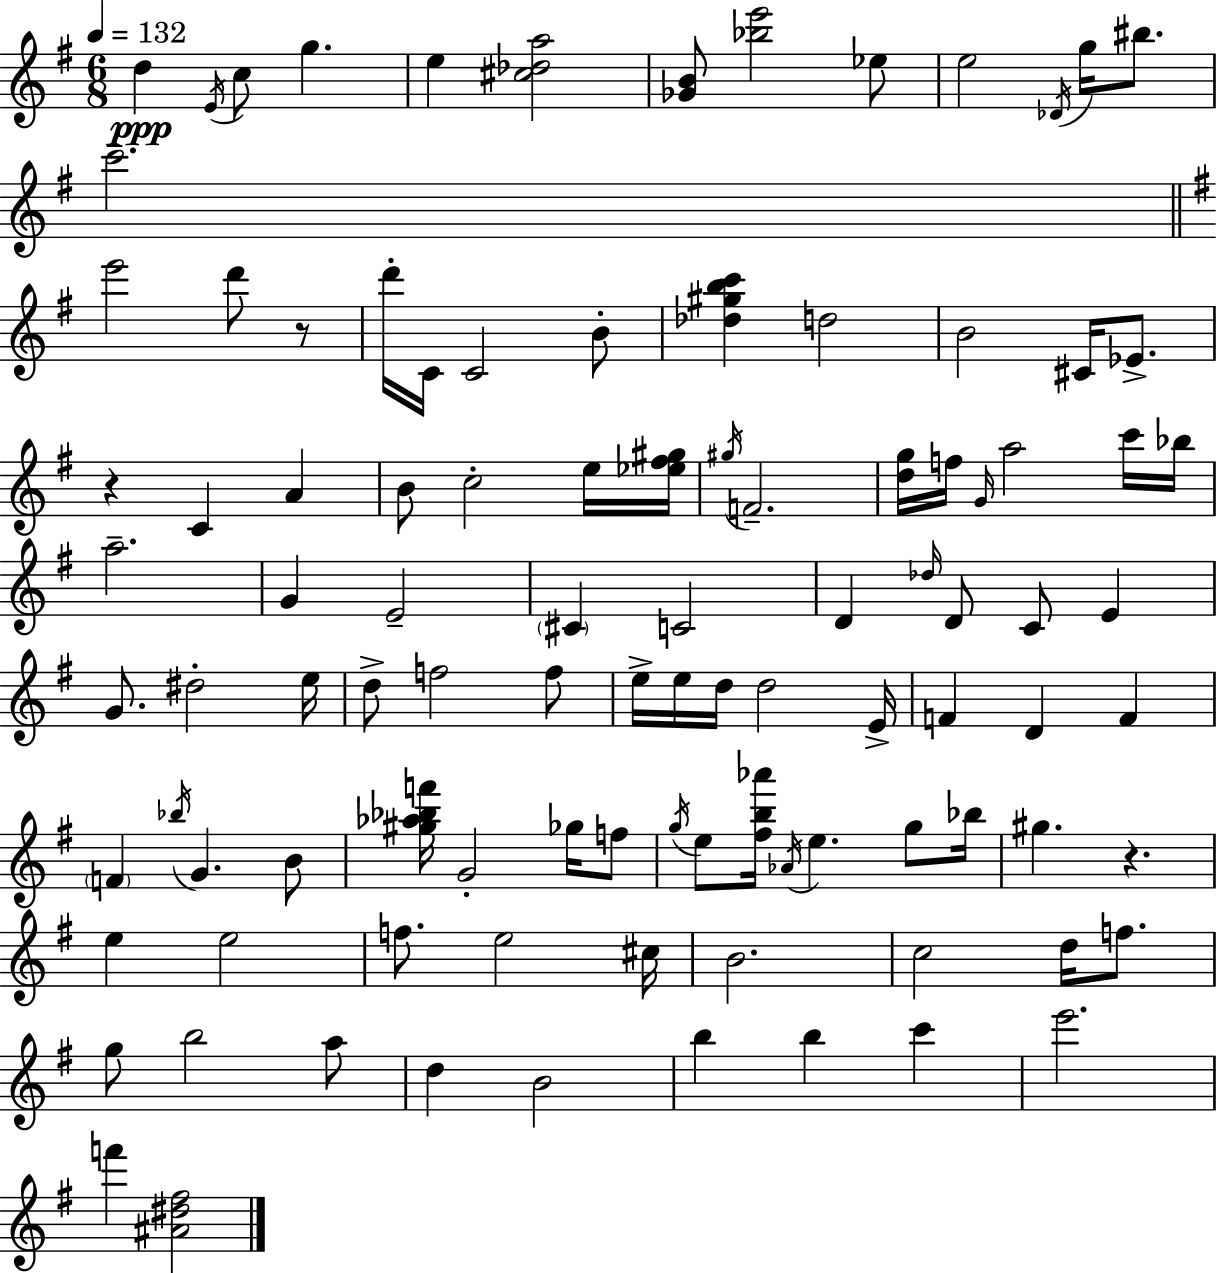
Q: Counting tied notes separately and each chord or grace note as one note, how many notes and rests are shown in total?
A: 102